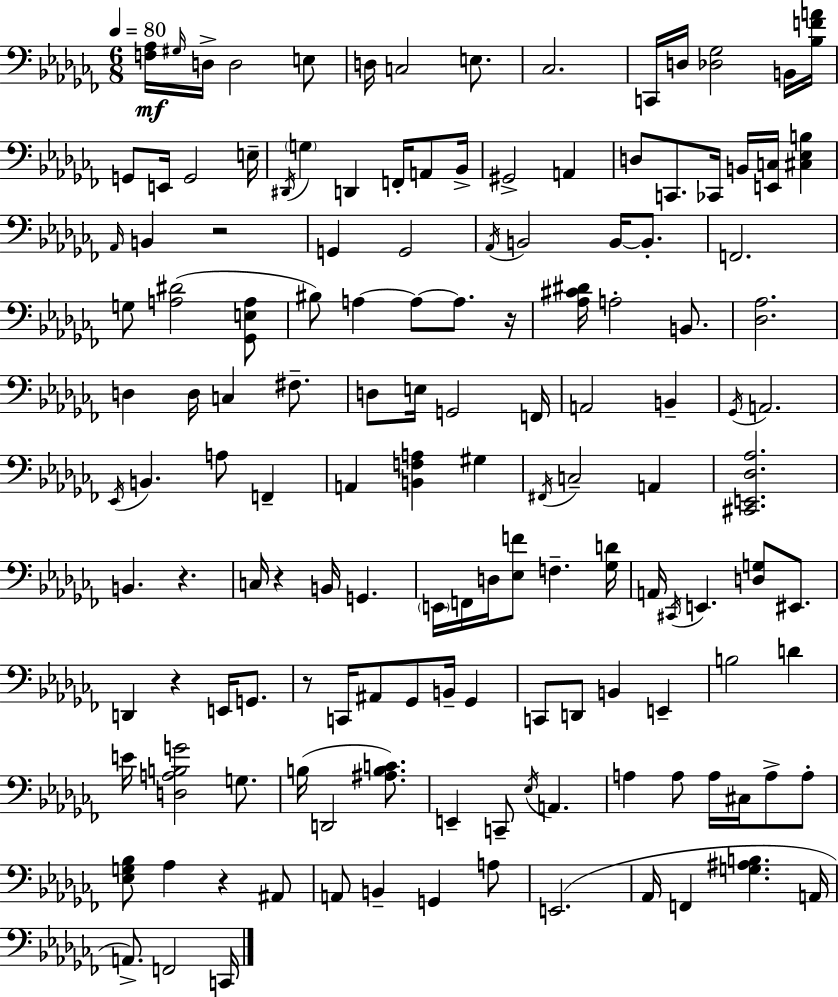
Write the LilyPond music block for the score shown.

{
  \clef bass
  \numericTimeSignature
  \time 6/8
  \key aes \minor
  \tempo 4 = 80
  <f aes>16\mf \grace { gis16 } d16-> d2 e8 | d16 c2 e8. | ces2. | c,16 d16 <des ges>2 b,16 <bes f' a'>16 | \break g,8 e,16 g,2 e16-- | \acciaccatura { dis,16 } \parenthesize g4 d,4 f,16-. a,8 bes,16-> | gis,2-> a,4 | d8 c,8. ces,16 b,16 <e, c>16 <cis ees b>4 | \break \grace { aes,16 } b,4 r2 | g,4 g,2 | \acciaccatura { aes,16 } b,2 b,16~ b,8.-. | f,2. | \break g8 <a dis'>2( <ges, e a>8 | bis8) a4~ a8~ a8. r16 | <aes cis' dis'>16 a2-. b,8. | <des aes>2. | \break d4 d16 c4 fis8.-- | d8 e16 g,2 f,16 | a,2 b,4-- | \acciaccatura { ges,16 } a,2. | \break \acciaccatura { ees,16 } b,4. a8 f,4-- | a,4 <b, f a>4 gis4 | \acciaccatura { fis,16 } c2-- a,4 | <cis, e, des aes>2. | \break b,4. r4. | c16 r4 b,16 g,4. | \parenthesize e,16 f,16 d16 <ees f'>8 f4.-- <ges d'>16 | a,16 \acciaccatura { cis,16 } e,4. <d g>8 eis,8. | \break d,4 r4 e,16 g,8. | r8 c,16 ais,8 ges,8 b,16-- ges,4 | c,8 d,8 b,4 e,4-- | b2 d'4 | \break e'16 <d a b g'>2 g8. | b16( d,2 <ais b c'>8.) | e,4-- c,8-- \acciaccatura { ees16 } a,4. | a4 a8 a16 cis16 a8-> a8-. | \break <ees g bes>8 aes4 r4 ais,8 | a,8 b,4-- g,4 a8 | e,2.( | aes,16 f,4 <g ais b>4. a,16 | \break a,8.->) f,2 c,16 | \bar "|."
}